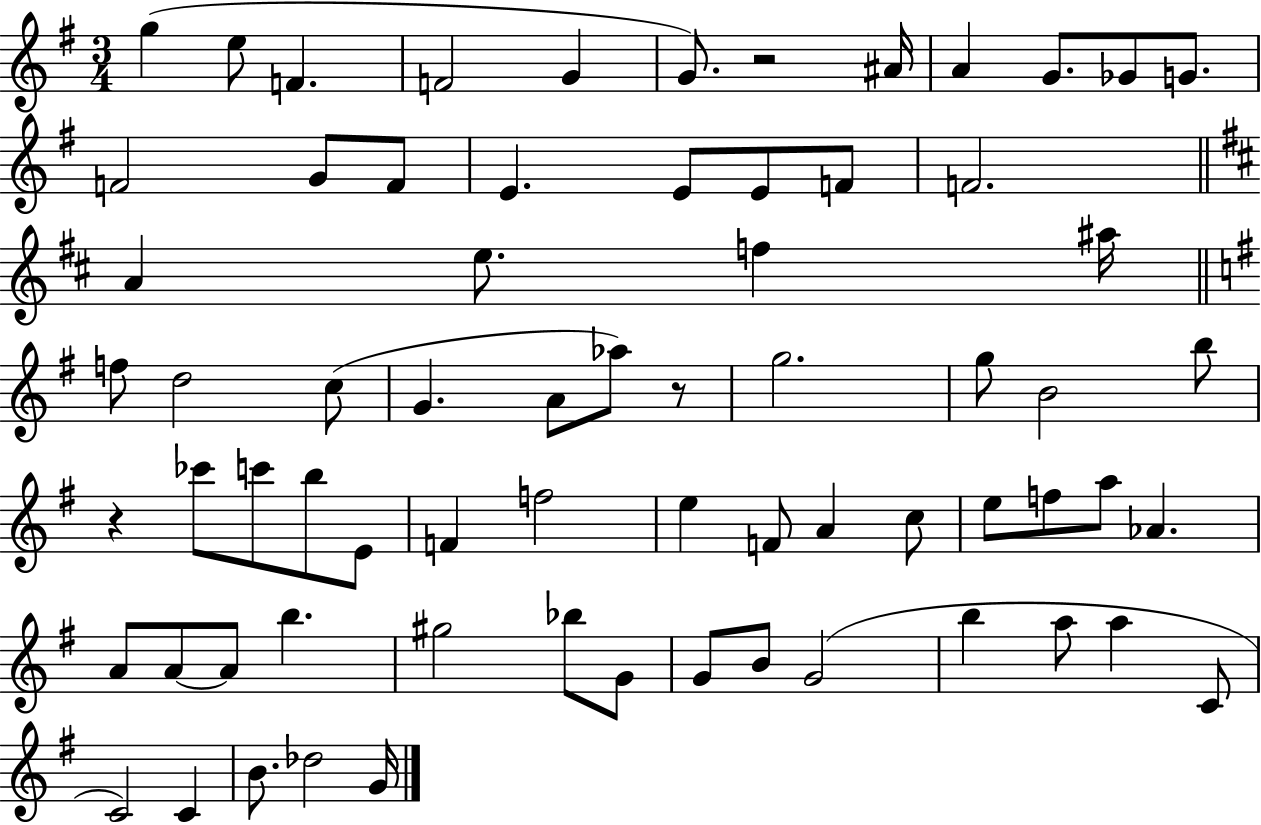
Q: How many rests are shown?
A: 3